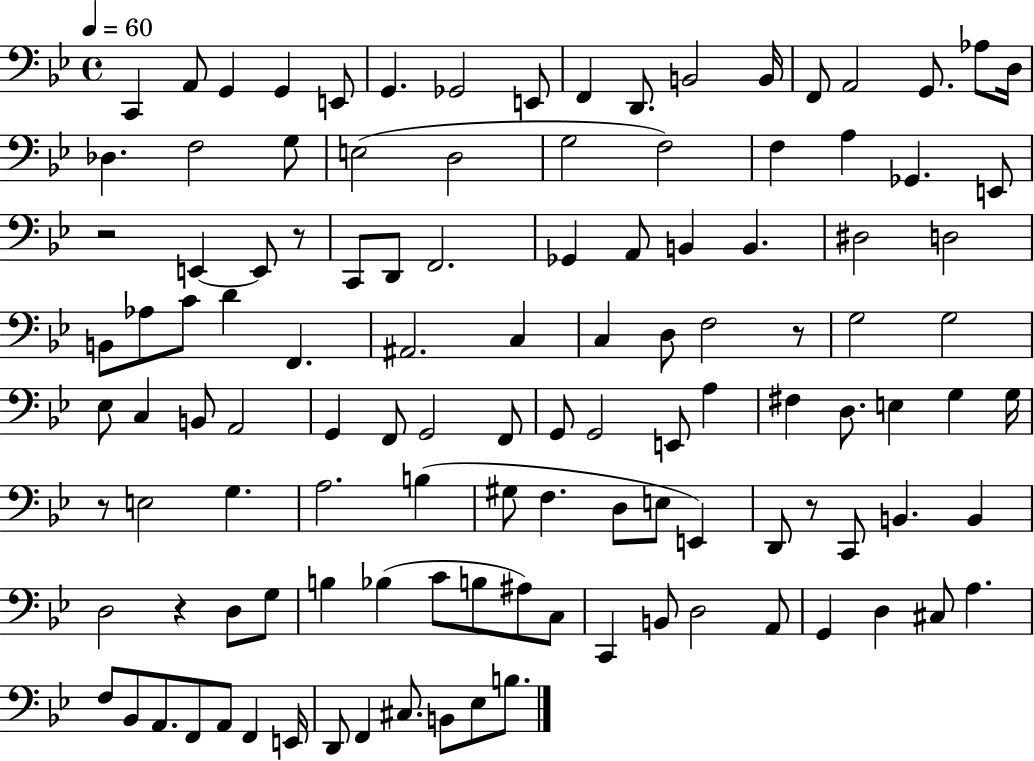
C2/q A2/e G2/q G2/q E2/e G2/q. Gb2/h E2/e F2/q D2/e. B2/h B2/s F2/e A2/h G2/e. Ab3/e D3/s Db3/q. F3/h G3/e E3/h D3/h G3/h F3/h F3/q A3/q Gb2/q. E2/e R/h E2/q E2/e R/e C2/e D2/e F2/h. Gb2/q A2/e B2/q B2/q. D#3/h D3/h B2/e Ab3/e C4/e D4/q F2/q. A#2/h. C3/q C3/q D3/e F3/h R/e G3/h G3/h Eb3/e C3/q B2/e A2/h G2/q F2/e G2/h F2/e G2/e G2/h E2/e A3/q F#3/q D3/e. E3/q G3/q G3/s R/e E3/h G3/q. A3/h. B3/q G#3/e F3/q. D3/e E3/e E2/q D2/e R/e C2/e B2/q. B2/q D3/h R/q D3/e G3/e B3/q Bb3/q C4/e B3/e A#3/e C3/e C2/q B2/e D3/h A2/e G2/q D3/q C#3/e A3/q. F3/e Bb2/e A2/e. F2/e A2/e F2/q E2/s D2/e F2/q C#3/e. B2/e Eb3/e B3/e.